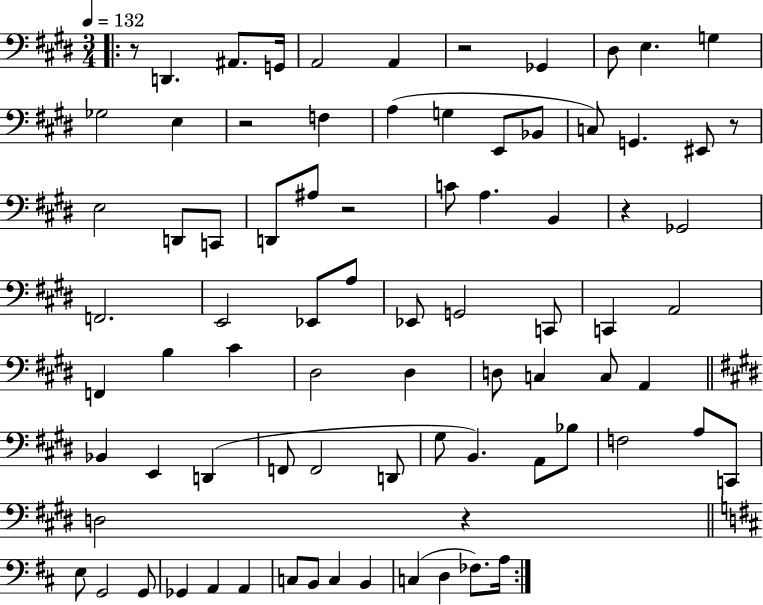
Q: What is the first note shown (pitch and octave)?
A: D2